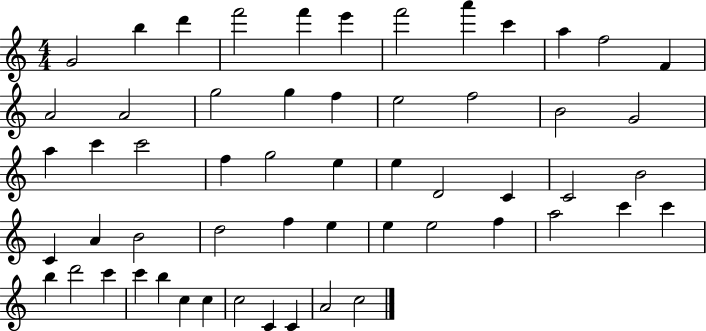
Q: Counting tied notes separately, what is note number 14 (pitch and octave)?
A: A4